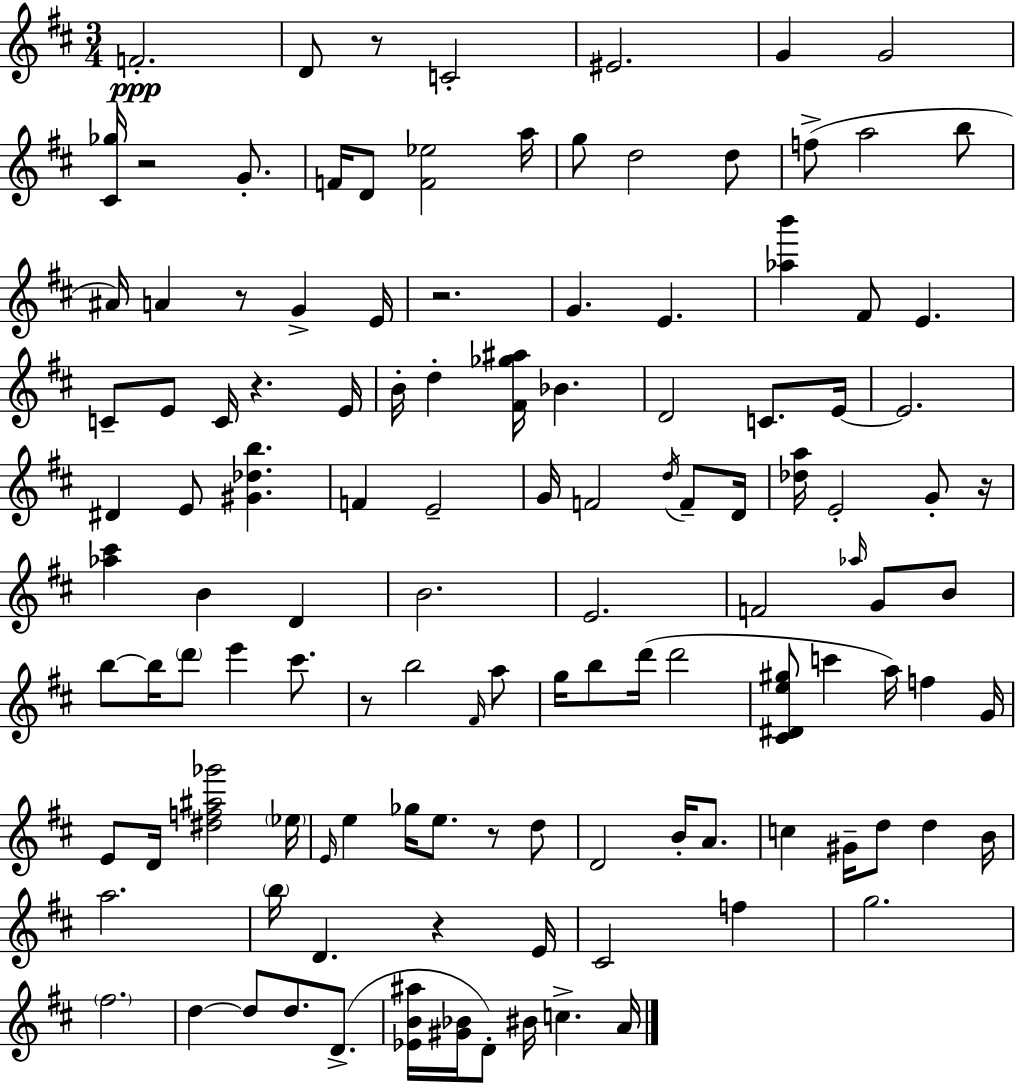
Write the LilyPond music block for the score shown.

{
  \clef treble
  \numericTimeSignature
  \time 3/4
  \key d \major
  f'2.-.\ppp | d'8 r8 c'2-. | eis'2. | g'4 g'2 | \break <cis' ges''>16 r2 g'8.-. | f'16 d'8 <f' ees''>2 a''16 | g''8 d''2 d''8 | f''8->( a''2 b''8 | \break ais'16) a'4 r8 g'4-> e'16 | r2. | g'4. e'4. | <aes'' b'''>4 fis'8 e'4. | \break c'8-- e'8 c'16 r4. e'16 | b'16-. d''4-. <fis' ges'' ais''>16 bes'4. | d'2 c'8. e'16~ | e'2. | \break dis'4 e'8 <gis' des'' b''>4. | f'4 e'2-- | g'16 f'2 \acciaccatura { d''16 } f'8-- d'16 | <des'' a''>16 e'2-. g'8-. r16 | \break <aes'' cis'''>4 b'4 d'4 | b'2. | e'2. | f'2 \grace { aes''16 } g'8 b'8 | \break b''8~ b''16 \parenthesize d'''8 e'''4 cis'''8. | r8 b''2 \grace { fis'16 } a''8 | g''16 b''8 d'''16( d'''2 | <cis' dis' e'' gis''>8 c'''4 a''16) f''4 g'16 | \break e'8 d'16 <dis'' f'' ais'' ges'''>2 \parenthesize ees''16 | \grace { e'16 } e''4 ges''16 e''8. r8 d''8 | d'2 b'16-. a'8. | c''4 gis'16-- d''8 d''4 b'16 | \break a''2. | \parenthesize b''16 d'4. r4 e'16 | cis'2 f''4 | g''2. | \break \parenthesize fis''2. | d''4~ d''8 d''8. d'8.->( | <ees' b' ais''>16 <gis' bes'>16 d'8-.) bis'16 c''4.-> a'16 | \bar "|."
}